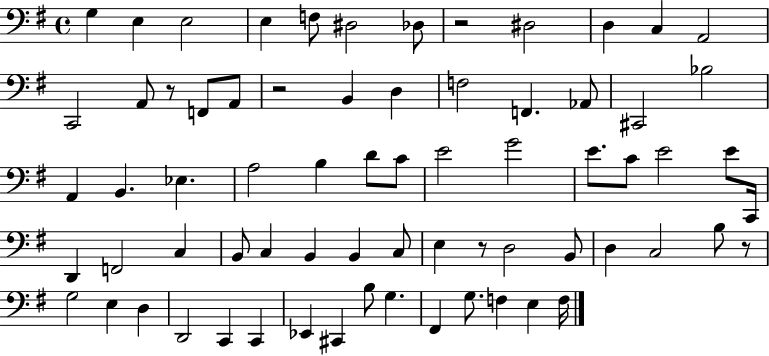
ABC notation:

X:1
T:
M:C
L:1/8
K:G clef=bass
G,2 E,2 E,4 | E,2 =F, ^D,4 _D, | z4 ^D,4 | D,2 C,2 A,,4 |
C,,4 A,, z =F,, A,, | z4 B,,2 D,2 | =F,4 =F,,3 _A,, | ^C,,4 _B,4 |
A,,2 B,,3 _E,3 | A,4 B,2 D C | E4 G4 | E3/2 C E4 E C,,/2 |
D,,2 =F,,4 C,2 | B,, C,2 B,,2 B,,2 C, | E,2 z D,4 B,, | D,2 C,4 B, z |
G,4 E,2 D,2 | D,,4 C,,2 C,,2 | _E,,2 ^C,,2 B, G,3 | F,,2 G,3/2 =F,2 E,2 =F,/2 |]